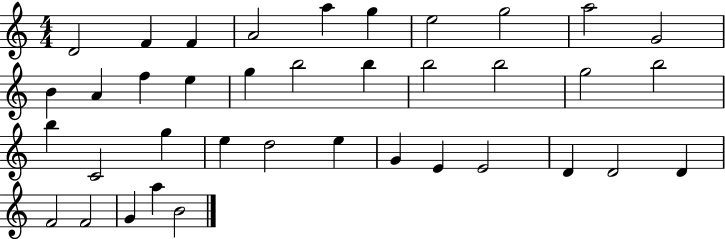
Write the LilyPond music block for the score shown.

{
  \clef treble
  \numericTimeSignature
  \time 4/4
  \key c \major
  d'2 f'4 f'4 | a'2 a''4 g''4 | e''2 g''2 | a''2 g'2 | \break b'4 a'4 f''4 e''4 | g''4 b''2 b''4 | b''2 b''2 | g''2 b''2 | \break b''4 c'2 g''4 | e''4 d''2 e''4 | g'4 e'4 e'2 | d'4 d'2 d'4 | \break f'2 f'2 | g'4 a''4 b'2 | \bar "|."
}